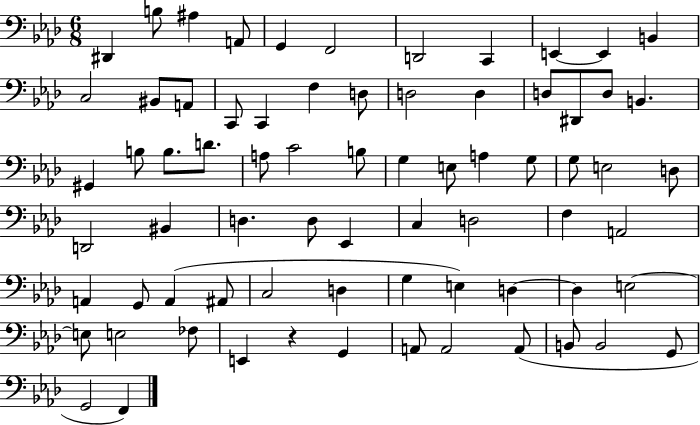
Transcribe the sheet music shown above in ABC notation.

X:1
T:
M:6/8
L:1/8
K:Ab clef=bass
^D,,2 =B, ^A,2 =A,, | G,,2 F,,4 | =D,,4 C,,2 | =E,,2- =E,,2 =B,,2 |
C,4 ^B,, =A,, | C,, C,,2 F,2 =D, | =D,4 =D,2 | =D, ^D,, =D, =B,,3 |
^G,,2 =B, =B,3/2 =D3/2 | =A, C4 =B, | G,2 =E, =A,2 G, | G, =E,4 =D, |
=D,,4 ^B,,2 | =D,3 =D, E,,2 | C,2 =D,4 | F,2 =A,,4 |
=A,,2 G,, (=A,,2 ^A,, | C,4 =D,2 | G,2 =E,2) =D,2- | =D,2 =E,4- |
=E, =E,4 _F, | =E,,2 z2 G,,2 | =A,, =A,,4 (=A,, | =B,, =B,,4 G,, |
G,,4 F,,2) |]